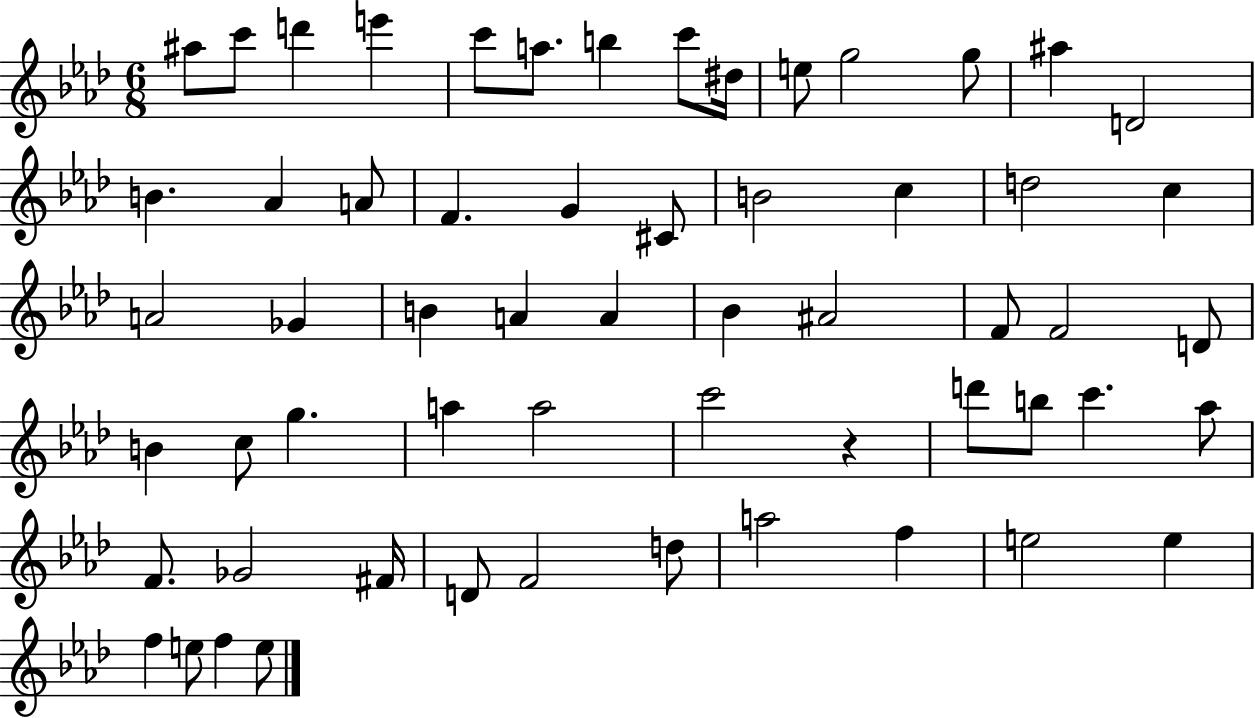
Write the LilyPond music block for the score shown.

{
  \clef treble
  \numericTimeSignature
  \time 6/8
  \key aes \major
  ais''8 c'''8 d'''4 e'''4 | c'''8 a''8. b''4 c'''8 dis''16 | e''8 g''2 g''8 | ais''4 d'2 | \break b'4. aes'4 a'8 | f'4. g'4 cis'8 | b'2 c''4 | d''2 c''4 | \break a'2 ges'4 | b'4 a'4 a'4 | bes'4 ais'2 | f'8 f'2 d'8 | \break b'4 c''8 g''4. | a''4 a''2 | c'''2 r4 | d'''8 b''8 c'''4. aes''8 | \break f'8. ges'2 fis'16 | d'8 f'2 d''8 | a''2 f''4 | e''2 e''4 | \break f''4 e''8 f''4 e''8 | \bar "|."
}